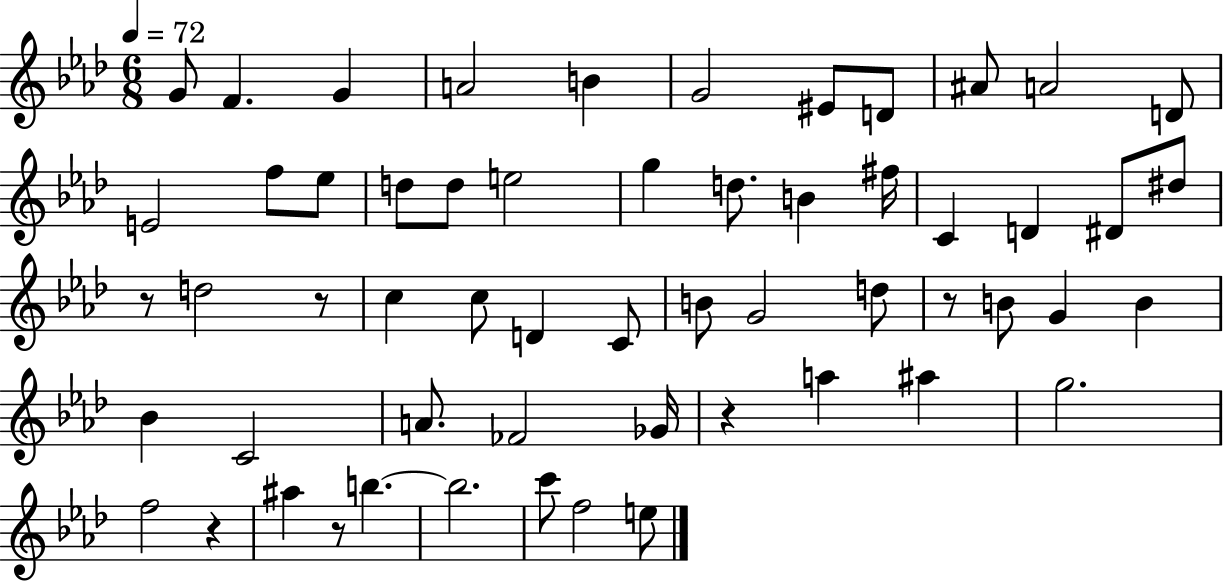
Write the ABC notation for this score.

X:1
T:
M:6/8
L:1/8
Q:1/4=72
K:Ab
G F3 G2 | =A4 =B2 | G4 ^E =D | ^A =A4 =D |
=E4 f _e | =d =d =e4 | g2 =d3/2 =B2 ^f/2 | C2 =D2 ^D ^d |
z =d4 z | c2 c =D2 C | =B G4 =d | z =B G2 =B2 |
B2 C4 | =A3/2 _F4 _G/2 | z2 =a2 ^a2 | g6 |
f4 z2 | ^a2 z =b3- | =b6 | c' f4 =e |]